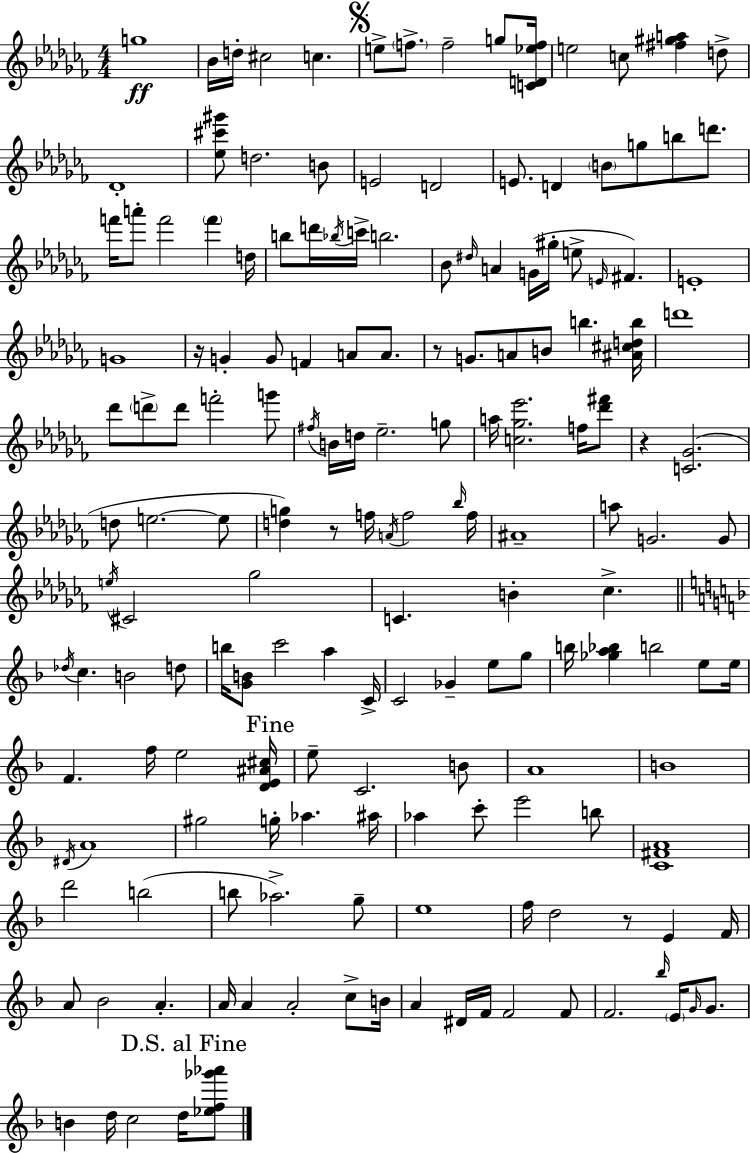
{
  \clef treble
  \numericTimeSignature
  \time 4/4
  \key aes \minor
  g''1\ff | bes'16 d''16-. cis''2 c''4. | \mark \markup { \musicglyph "scripts.segno" } e''8-> \parenthesize f''8.-> f''2-- g''8 <c' d' ees'' f''>16 | e''2 c''8 <fis'' gis'' a''>4 d''8-> | \break des'1-. | <ees'' cis''' gis'''>8 d''2. b'8 | e'2 d'2 | e'8. d'4 \parenthesize b'8 g''8 b''8 d'''8. | \break f'''16 a'''8-. f'''2 \parenthesize f'''4 d''16 | b''8 d'''16 \acciaccatura { bes''16 } c'''16-> b''2. | bes'8 \grace { dis''16 } a'4 g'16( gis''16-. e''8-> \grace { e'16 } fis'4.) | e'1-. | \break g'1 | r16 g'4-. g'8 f'4 a'8 a'8. | r8 g'8. a'8 b'8 b''4. <ais' cis'' d'' b''>16 | d'''1 | \break des'''8 \parenthesize d'''8-> d'''8 f'''2-. g'''8 | \acciaccatura { fis''16 } b'16 d''16 ees''2.-- g''8 | a''16 <c'' ges'' ees'''>2. f''16 <des''' fis'''>8 | r4 <c' ges'>2.( | \break d''8 e''2.~ e''8 | <d'' g''>4) r8 f''16 \acciaccatura { a'16 } f''2 \grace { bes''16 } f''16 | ais'1-- | a''8 g'2. g'8 | \break \acciaccatura { e''16 } cis'2 ges''2 | c'4. b'4-. ces''4.-> | \bar "||" \break \key f \major \acciaccatura { des''16 } c''4. b'2 d''8 | b''16 <g' b'>8 c'''2 a''4 c'16-> | c'2 ges'4-- e''8 g''8 | b''16 <ges'' a'' bes''>4 b''2 e''8 e''16 | \break f'4. f''16 e''2 <d' e' ais' cis''>16 | \once \override Score.RehearsalMark.break-visibility = #begin-of-line-invisible \once \override Score.RehearsalMark.self-alignment-X = #RIGHT \mark "Fine" e''8-- c'2. b'8 | a'1 | b'1 | \break \acciaccatura { dis'16 } a'1 | gis''2 g''16-. aes''4. ais''16 | aes''4 c'''8-. e'''2 b''8 | <c' fis' a'>1 | \break d'''2 b''2( | b''8 aes''2.->) g''8-- | e''1 | f''16 d''2 r8 e'4 f'16 | \break a'8 bes'2 a'4.-. | a'16 a'4 a'2-. c''8-> b'16 | a'4 dis'16 f'16 f'2 f'8 | f'2. \grace { bes''16 } \parenthesize e'16 \grace { g'16 } g'8. | \break b'4 d''16 c''2 d''16 <ees'' f'' ges''' aes'''>8 | \once \override Score.RehearsalMark.break-visibility = #begin-of-line-invisible \once \override Score.RehearsalMark.self-alignment-X = #RIGHT \mark "D.S. al Fine" \bar "|."
}